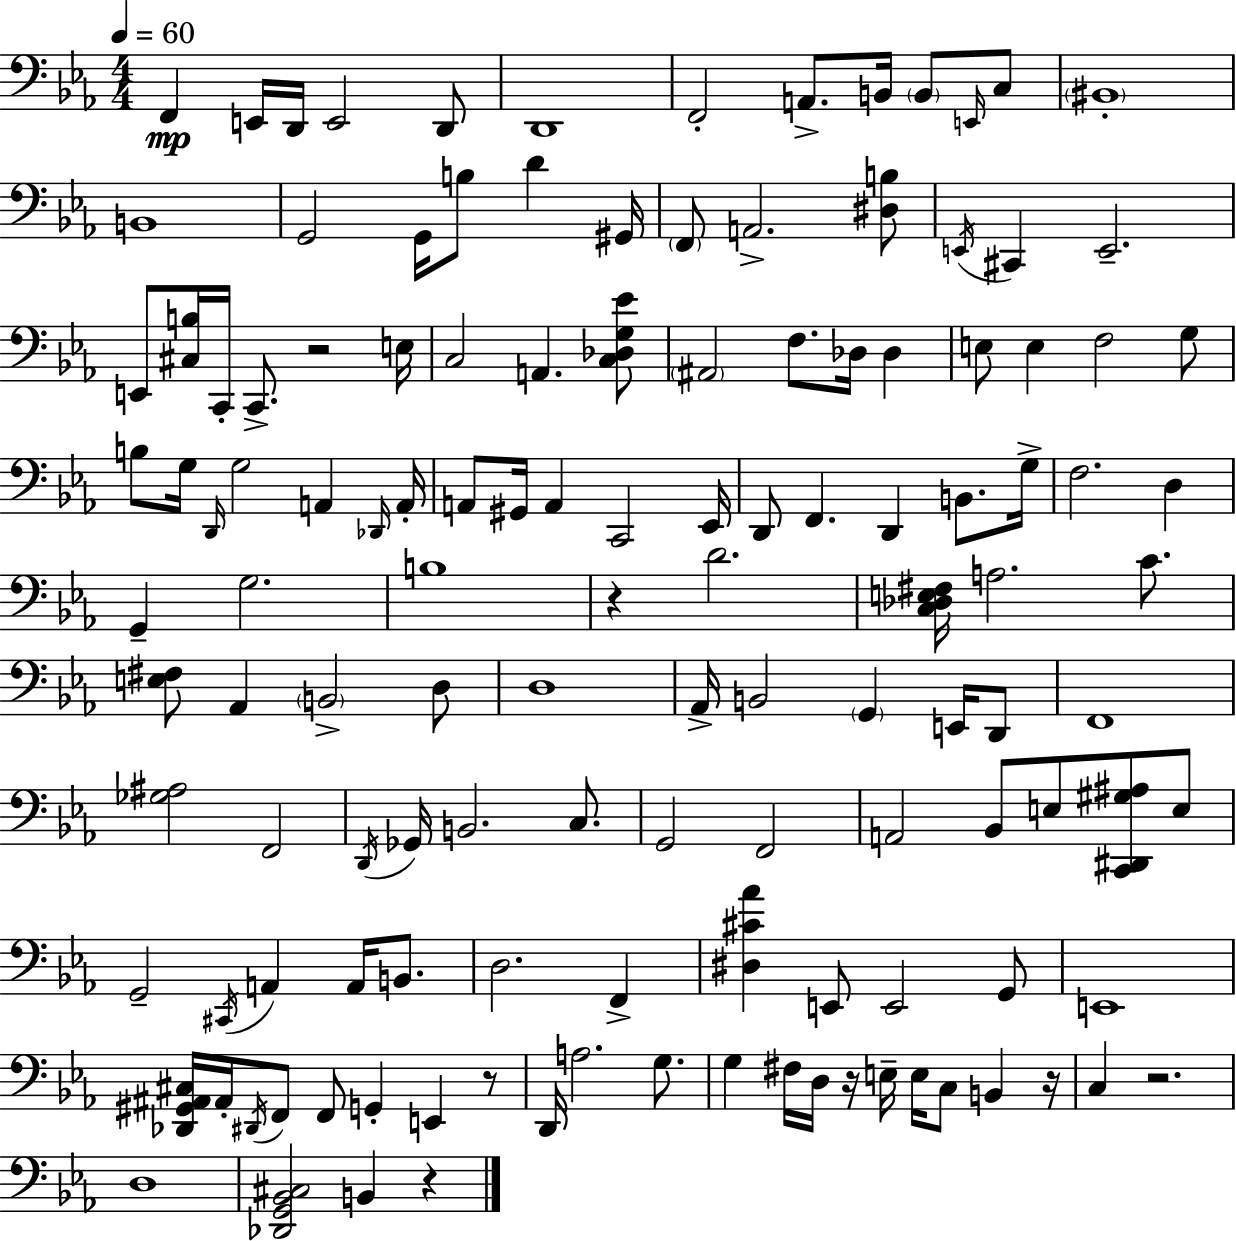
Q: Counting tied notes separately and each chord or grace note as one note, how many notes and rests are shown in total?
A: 131